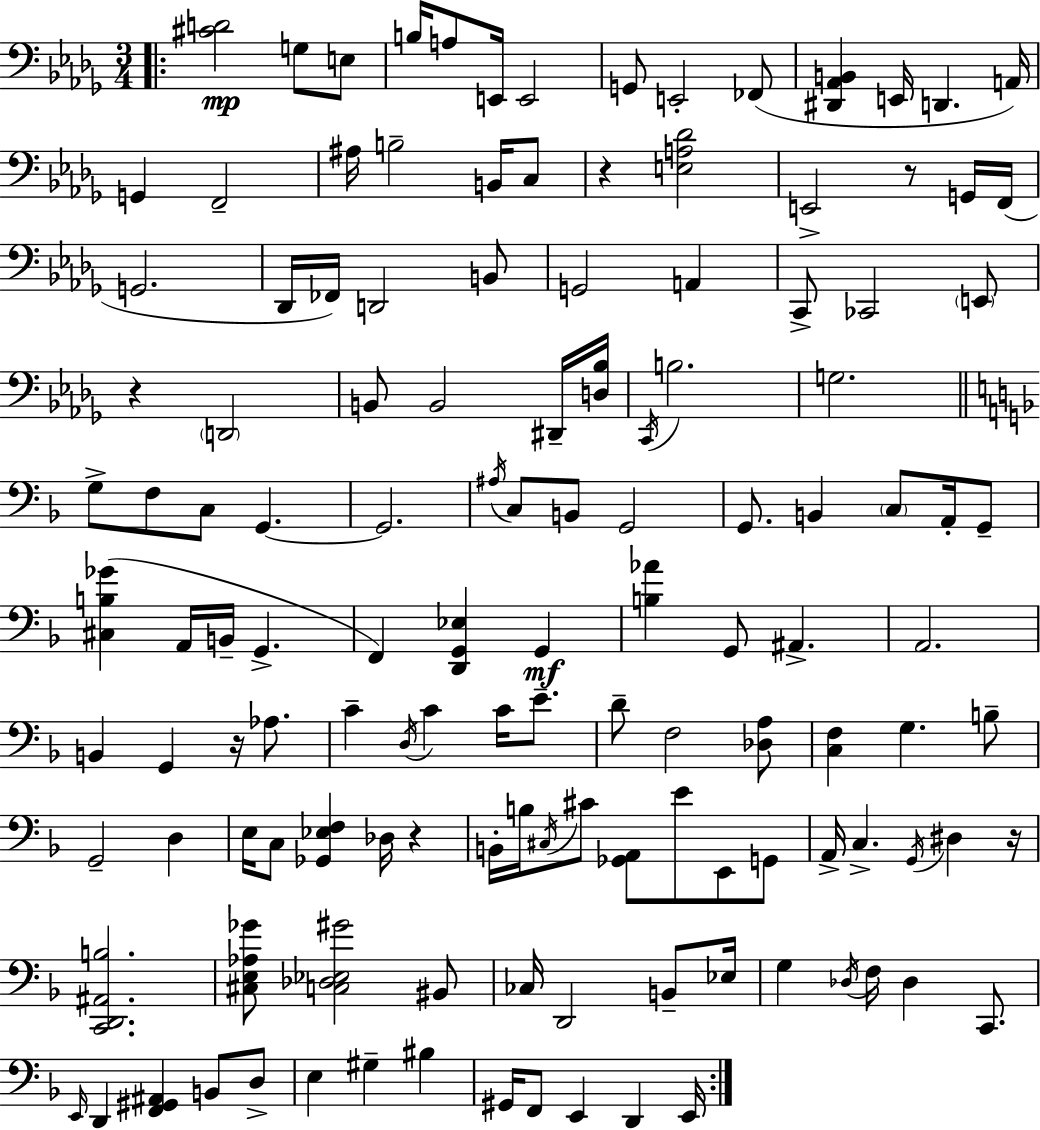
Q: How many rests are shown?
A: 6